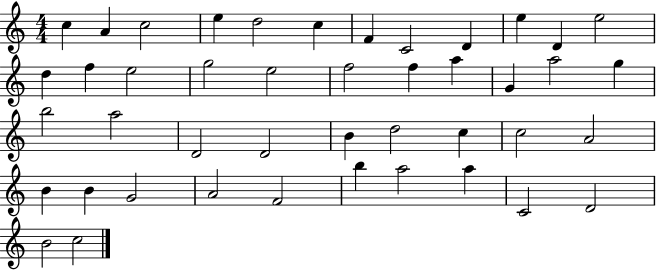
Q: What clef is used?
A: treble